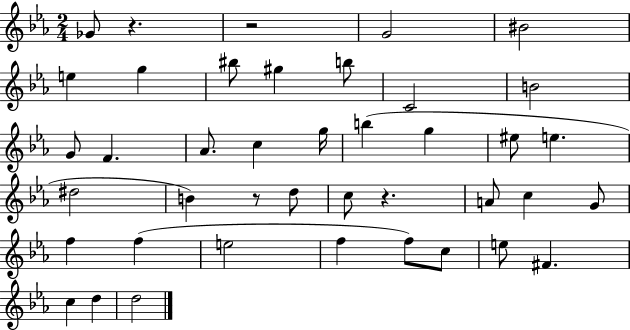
X:1
T:
M:2/4
L:1/8
K:Eb
_G z3 | z4 | G4 | ^B4 |
=e2 g2 | ^b ^g2 =b | C4 | =B4 |
G F3 | A3/2 c2 g/2 | (=b2 g2 | ^e =e3 |
^d4 | =B2) z d | c z3 | =A c2 G |
f2 (f2 | =e4 | f2 f) c | =e ^F3 |
c2 d2 | d4 |]